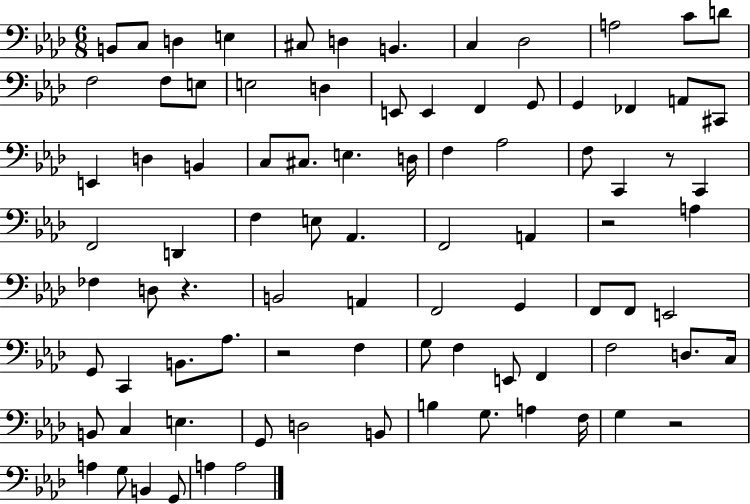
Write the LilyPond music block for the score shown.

{
  \clef bass
  \numericTimeSignature
  \time 6/8
  \key aes \major
  b,8 c8 d4 e4 | cis8 d4 b,4. | c4 des2 | a2 c'8 d'8 | \break f2 f8 e8 | e2 d4 | e,8 e,4 f,4 g,8 | g,4 fes,4 a,8 cis,8 | \break e,4 d4 b,4 | c8 cis8. e4. d16 | f4 aes2 | f8 c,4 r8 c,4 | \break f,2 d,4 | f4 e8 aes,4. | f,2 a,4 | r2 a4 | \break fes4 d8 r4. | b,2 a,4 | f,2 g,4 | f,8 f,8 e,2 | \break g,8 c,4 b,8. aes8. | r2 f4 | g8 f4 e,8 f,4 | f2 d8. c16 | \break b,8 c4 e4. | g,8 d2 b,8 | b4 g8. a4 f16 | g4 r2 | \break a4 g8 b,4 g,8 | a4 a2 | \bar "|."
}